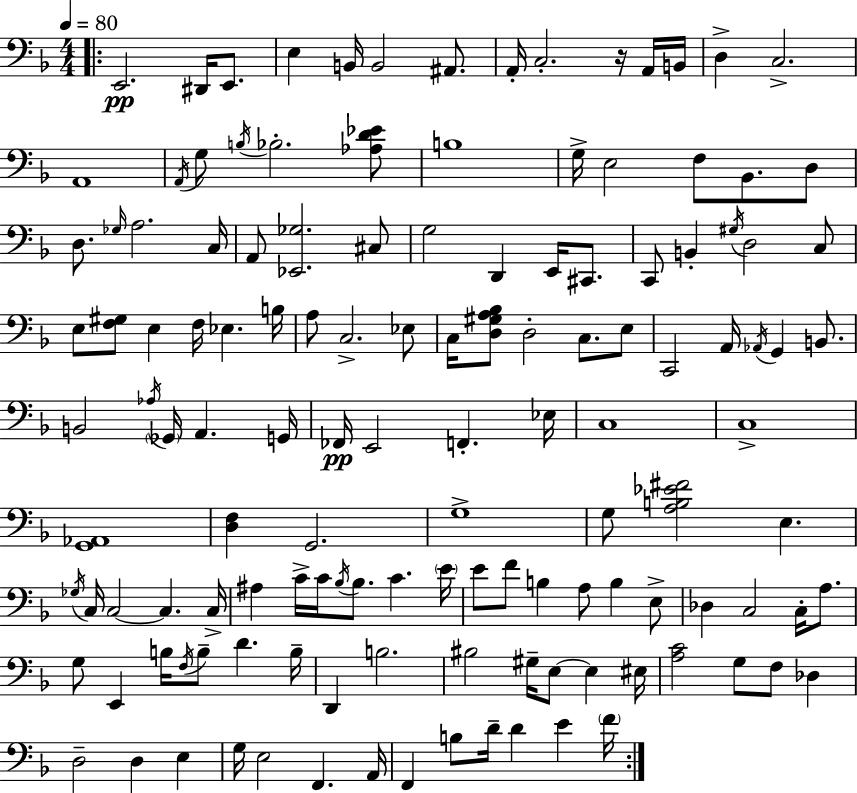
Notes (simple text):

E2/h. D#2/s E2/e. E3/q B2/s B2/h A#2/e. A2/s C3/h. R/s A2/s B2/s D3/q C3/h. A2/w {A2/s} G3/e {B3/s} Bb3/h. [Ab3,D4,Eb4]/e B3/w G3/s E3/h F3/e Bb2/e. D3/e D3/e. {Gb3/s} A3/h. C3/s A2/e [Eb2,Gb3]/h. C#3/e G3/h D2/q E2/s C#2/e. C2/e B2/q {G#3/s} D3/h C3/e E3/e [F3,G#3]/e E3/q F3/s Eb3/q. B3/s A3/e C3/h. Eb3/e C3/s [D3,G#3,A3,Bb3]/e D3/h C3/e. E3/e C2/h A2/s {Ab2/s} G2/q B2/e. B2/h {Ab3/s} Gb2/s A2/q. G2/s Fb2/s E2/h F2/q. Eb3/s C3/w C3/w [G2,Ab2]/w [D3,F3]/q G2/h. G3/w G3/e [A3,B3,Eb4,F#4]/h E3/q. {Gb3/s} C3/s C3/h C3/q. C3/s A#3/q C4/s C4/s {Bb3/s} Bb3/e. C4/q. E4/s E4/e F4/e B3/q A3/e B3/q E3/e Db3/q C3/h C3/s A3/e. G3/e E2/q B3/s {F3/s} B3/e D4/q. B3/s D2/q B3/h. B#3/h G#3/s E3/e E3/q E#3/s [A3,C4]/h G3/e F3/e Db3/q D3/h D3/q E3/q G3/s E3/h F2/q. A2/s F2/q B3/e D4/s D4/q E4/q F4/s